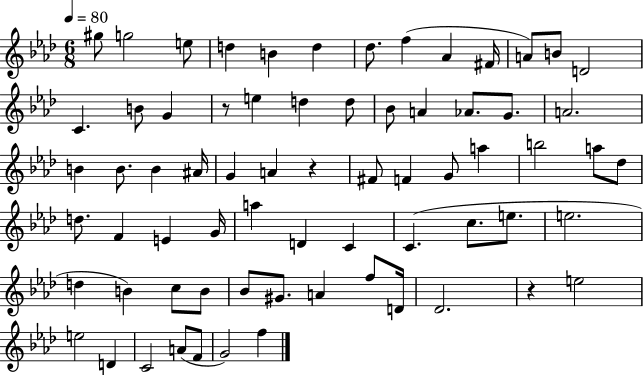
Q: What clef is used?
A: treble